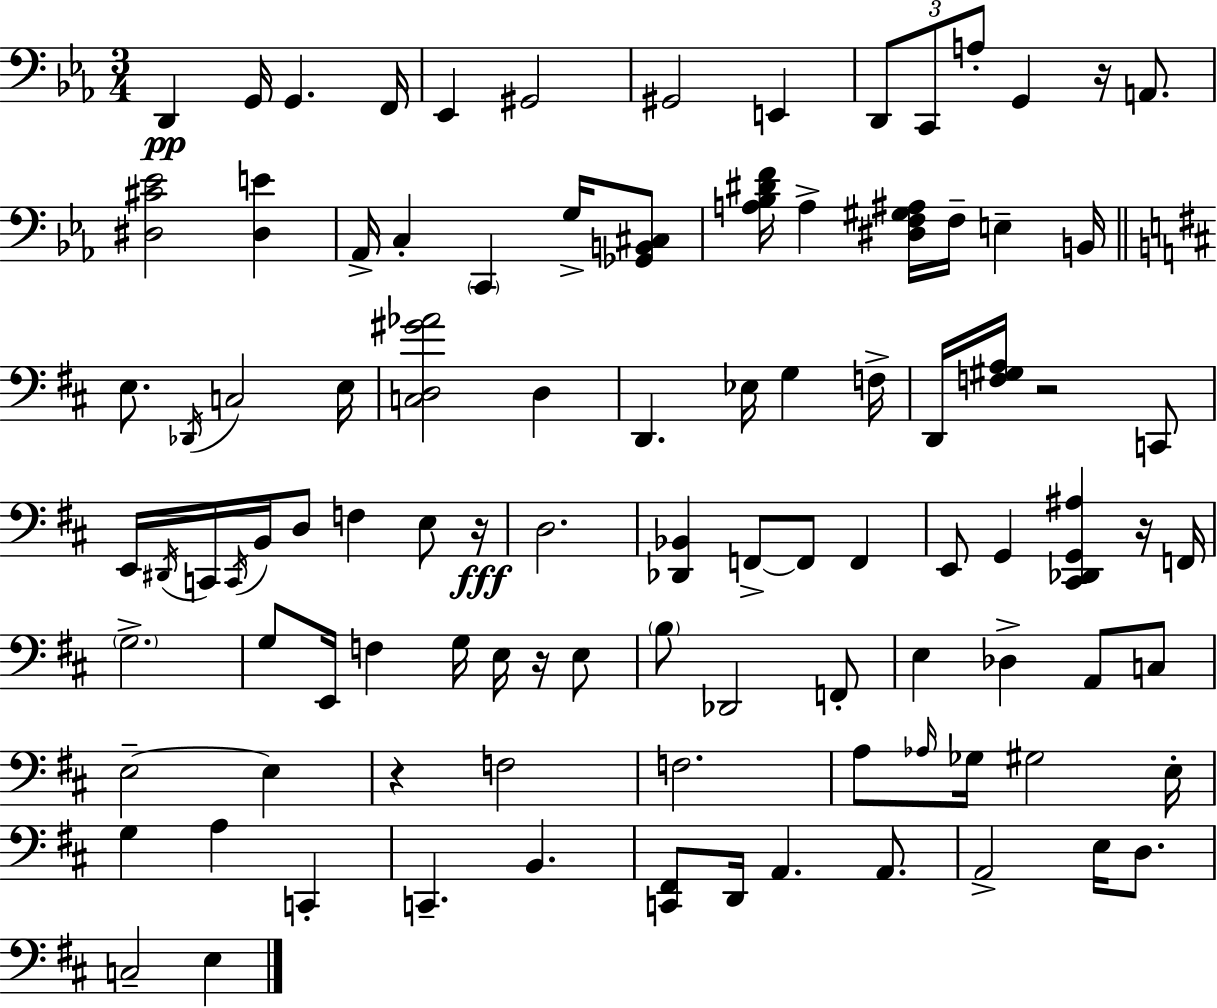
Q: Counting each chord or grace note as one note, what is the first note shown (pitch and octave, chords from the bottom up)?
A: D2